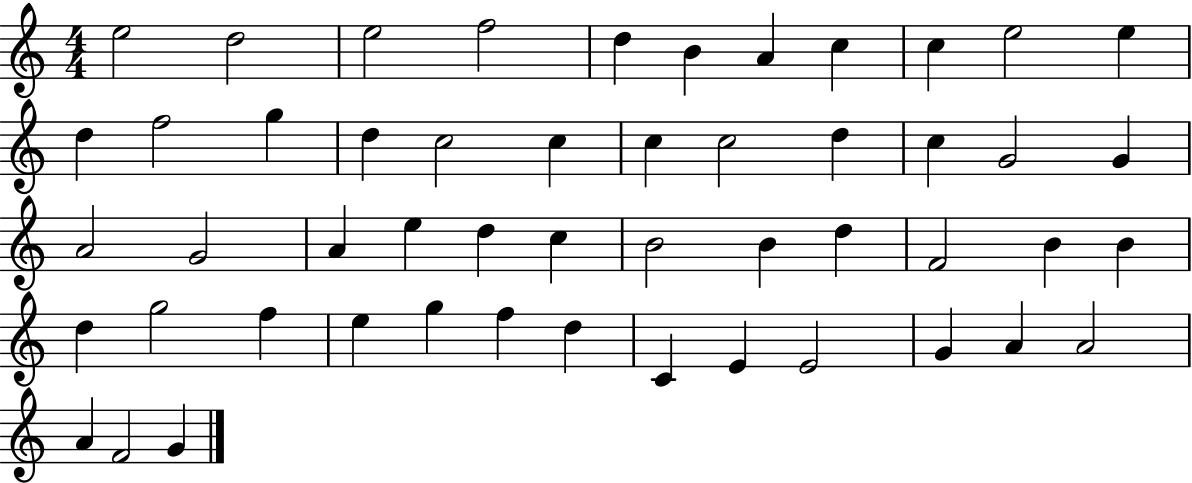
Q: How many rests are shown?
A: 0